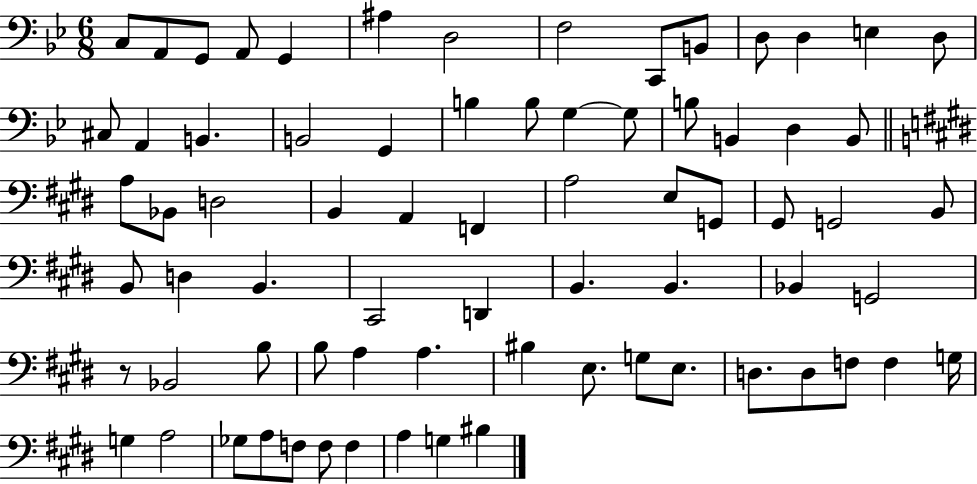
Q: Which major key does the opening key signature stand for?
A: Bb major